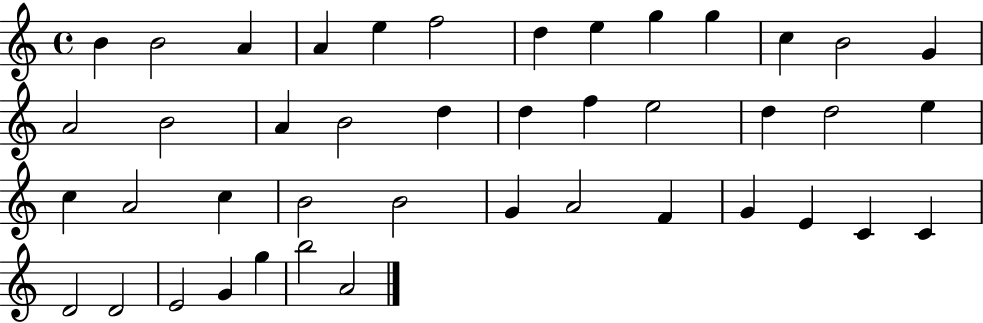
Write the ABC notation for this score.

X:1
T:
M:C
L:1/8
K:C
B2 B4 A2 | A2 e2 f4 | d2 e2 g2 g2 | c2 B4 G2 |
A4 B4 | A2 B4 d2 | d2 f2 e4 | d2 d4 e2 |
c2 A4 c2 | B4 B4 | G2 A4 F2 | G2 E2 C2 C2 |
D4 D4 | E4 G2 g2 | b4 A4 |]